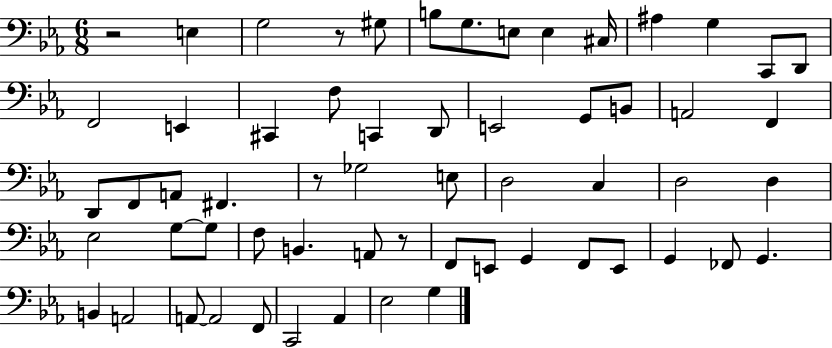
R/h E3/q G3/h R/e G#3/e B3/e G3/e. E3/e E3/q C#3/s A#3/q G3/q C2/e D2/e F2/h E2/q C#2/q F3/e C2/q D2/e E2/h G2/e B2/e A2/h F2/q D2/e F2/e A2/e F#2/q. R/e Gb3/h E3/e D3/h C3/q D3/h D3/q Eb3/h G3/e G3/e F3/e B2/q. A2/e R/e F2/e E2/e G2/q F2/e E2/e G2/q Fb2/e G2/q. B2/q A2/h A2/e A2/h F2/e C2/h Ab2/q Eb3/h G3/q